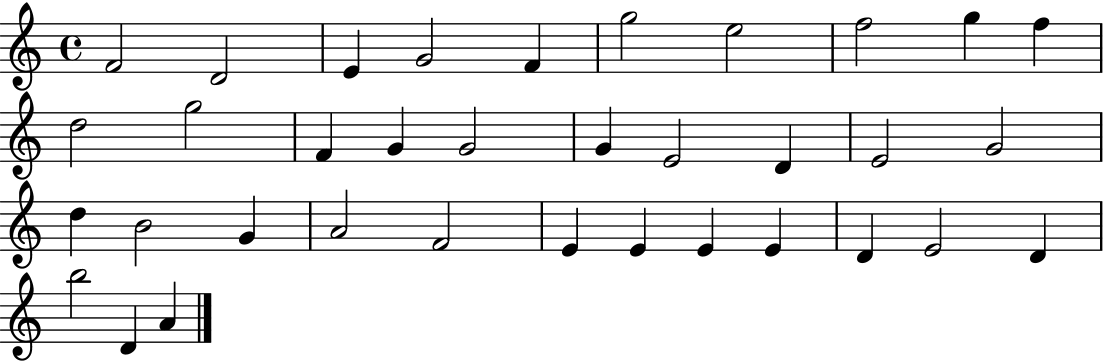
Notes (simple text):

F4/h D4/h E4/q G4/h F4/q G5/h E5/h F5/h G5/q F5/q D5/h G5/h F4/q G4/q G4/h G4/q E4/h D4/q E4/h G4/h D5/q B4/h G4/q A4/h F4/h E4/q E4/q E4/q E4/q D4/q E4/h D4/q B5/h D4/q A4/q